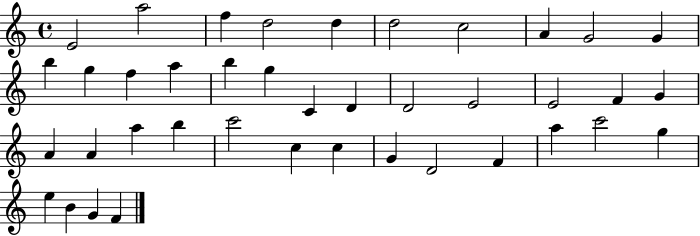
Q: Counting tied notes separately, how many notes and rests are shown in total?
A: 40